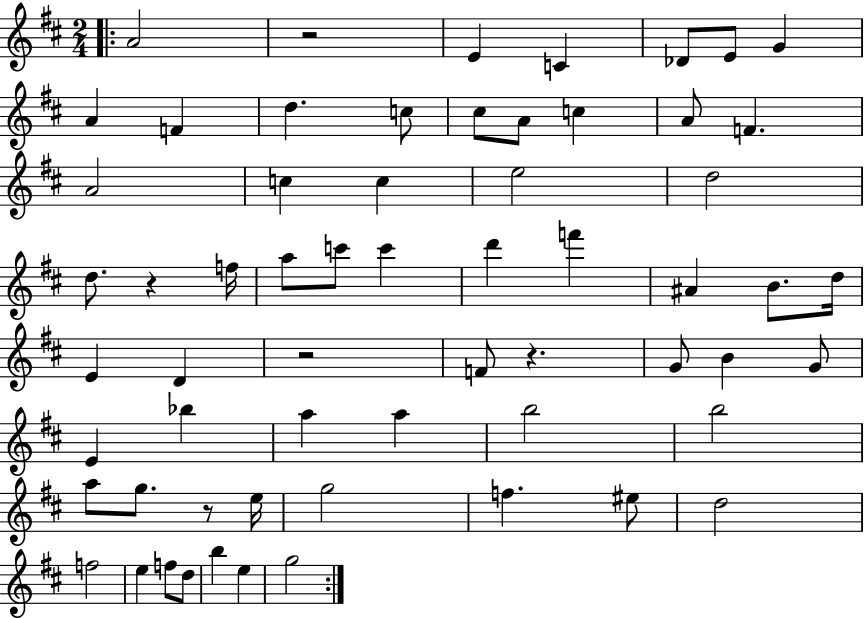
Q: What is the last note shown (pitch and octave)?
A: G5